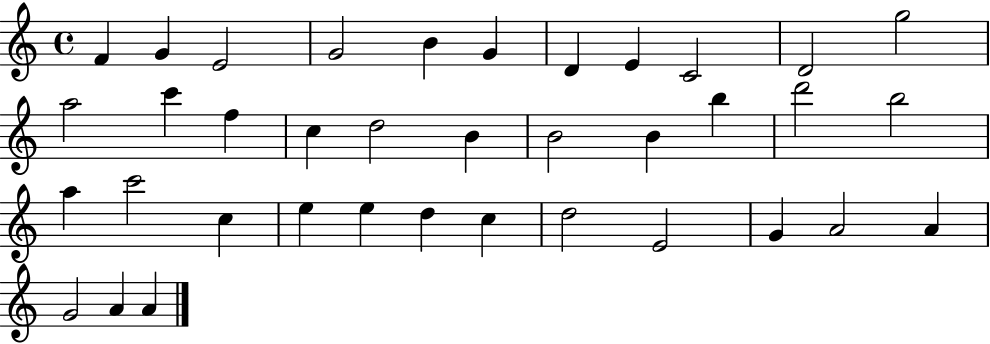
F4/q G4/q E4/h G4/h B4/q G4/q D4/q E4/q C4/h D4/h G5/h A5/h C6/q F5/q C5/q D5/h B4/q B4/h B4/q B5/q D6/h B5/h A5/q C6/h C5/q E5/q E5/q D5/q C5/q D5/h E4/h G4/q A4/h A4/q G4/h A4/q A4/q